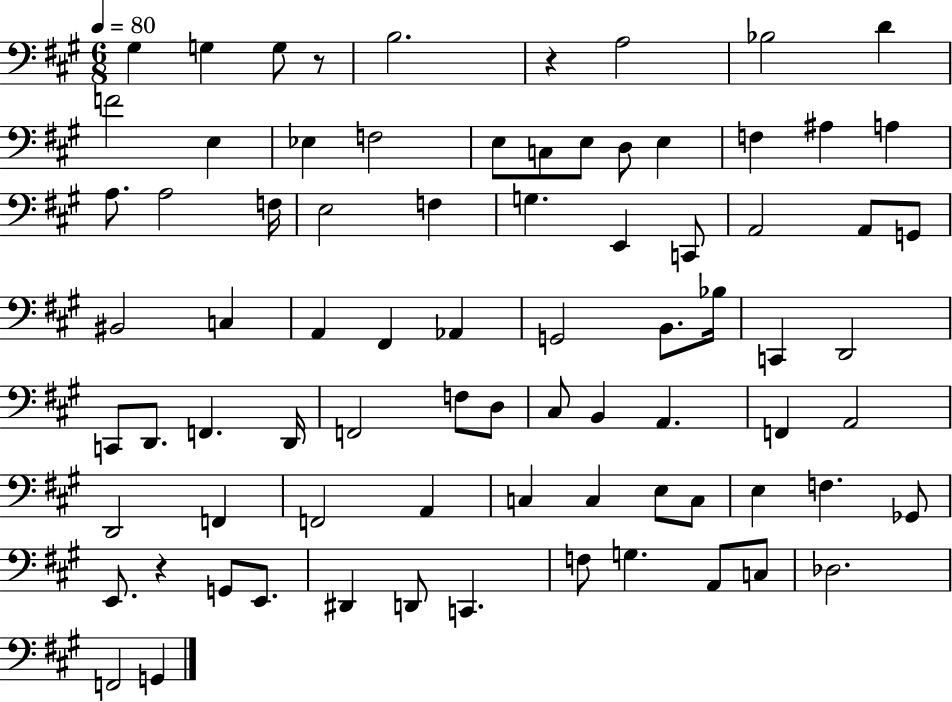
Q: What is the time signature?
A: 6/8